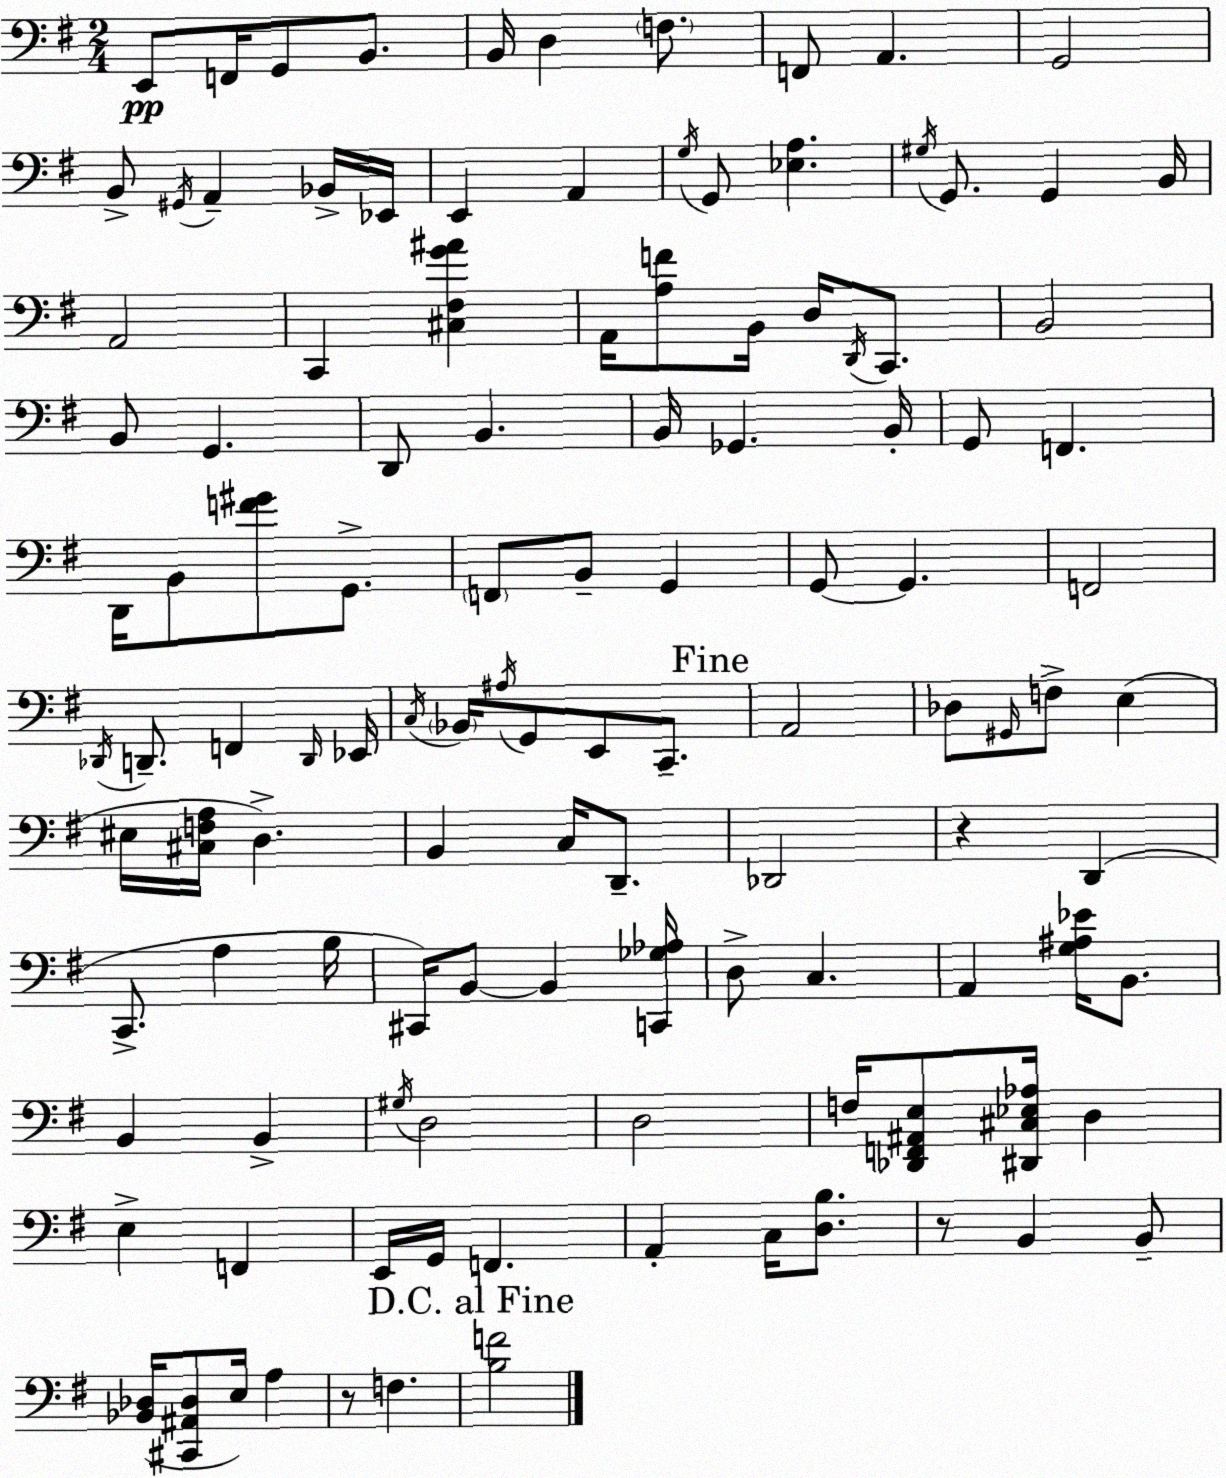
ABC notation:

X:1
T:
M:2/4
L:1/8
K:Em clef=bass
!pp!E,, =F,,/2 G,, B,,3/2 | B,,/2 D,2 =F,3/2 | =F,, A,,3 | G,,4 |
!accent!B,, {/^G,,/2} !tenuto!A,,2 !accent!_B,,/2 _E,,/2 | E,,2 A,,2 | {/G,/2} G,, [_E,A,]3 | {/^G,/2} =G,,3/2 =G,,2 B,,/2 |
A,,4 | C,,2 [^C,F,G^A]2 | A,,/2 [A,=F] B,,/2 D,/2 {/D,,/2} C,,3/2 | B,,4 |
B,, G,,3 | D,, B,,3 | B,,/2 _G,,3 .B,,/2 | G,, =F,,3 |
D,,/2 B,, [=F^G] !accent!=G,,3/2 | =F,, !tenuto!B,, G,,2 | G,,- G,,3 | =F,,4 |
{/_D,,/2} !tenuto!=D,,3/2 =F,,2 {=D,,/2} _E,,/2 | {/C,/2} _B,,/2 {/^A,/2} G,, E,, !tenuto!C,,3/2 "^Fine"| A,,4 | _D, {^G,,/2} !accent!=F, (E,2 |
^E,/2 [^C,=F,A,]/2 !accent!D,3) | B,,2 C,/2 !tenuto!D,,3/2 | _D,,4 | z2 (D,,2 |
!accent!C,,3/2 A,2 B,/2 | ^C,,/2) B,,- B,,2 [=C,,_G,_A,]/2 | !accent!D, C,3 | A,,2 [G,^A,_E]/2 B,,3/2 |
B,,2 !accent!B,,2 | {/^G,/2} D,4 | D,4 | =F,/2 [_D,,=F,,^A,,E,] [^D,,^C,_E,_A,]/2 =D,2 |
!accent!E,2 =F,,2 | E,,/2 G,,/2 =F,,3 | .A,,2 C,/2 [D,B,]3/2 | z B,,2 !tenuto!B,, |
([_B,,_D,]/2 [^C,,^A,,_D,] E,/2) =A,2 | z =F,3 | [B,=F]4 "^D.C. al Fine"|]